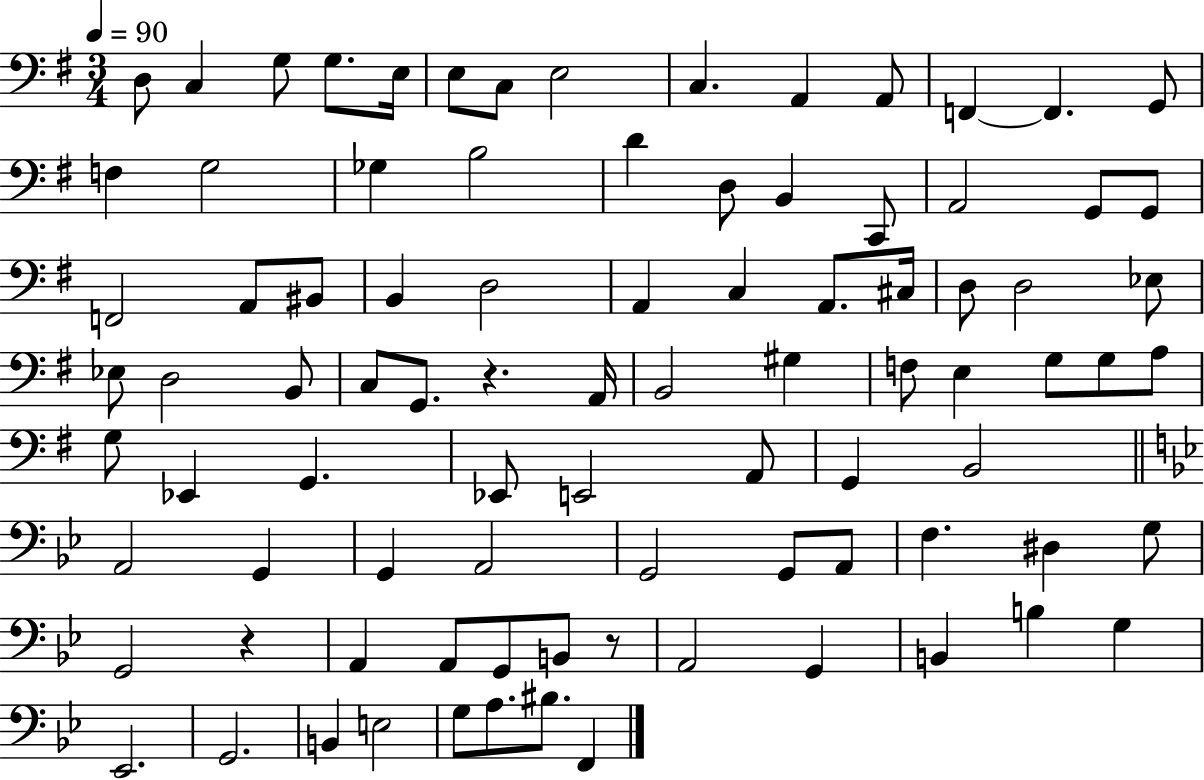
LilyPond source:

{
  \clef bass
  \numericTimeSignature
  \time 3/4
  \key g \major
  \tempo 4 = 90
  d8 c4 g8 g8. e16 | e8 c8 e2 | c4. a,4 a,8 | f,4~ f,4. g,8 | \break f4 g2 | ges4 b2 | d'4 d8 b,4 c,8 | a,2 g,8 g,8 | \break f,2 a,8 bis,8 | b,4 d2 | a,4 c4 a,8. cis16 | d8 d2 ees8 | \break ees8 d2 b,8 | c8 g,8. r4. a,16 | b,2 gis4 | f8 e4 g8 g8 a8 | \break g8 ees,4 g,4. | ees,8 e,2 a,8 | g,4 b,2 | \bar "||" \break \key g \minor a,2 g,4 | g,4 a,2 | g,2 g,8 a,8 | f4. dis4 g8 | \break g,2 r4 | a,4 a,8 g,8 b,8 r8 | a,2 g,4 | b,4 b4 g4 | \break ees,2. | g,2. | b,4 e2 | g8 a8. bis8. f,4 | \break \bar "|."
}